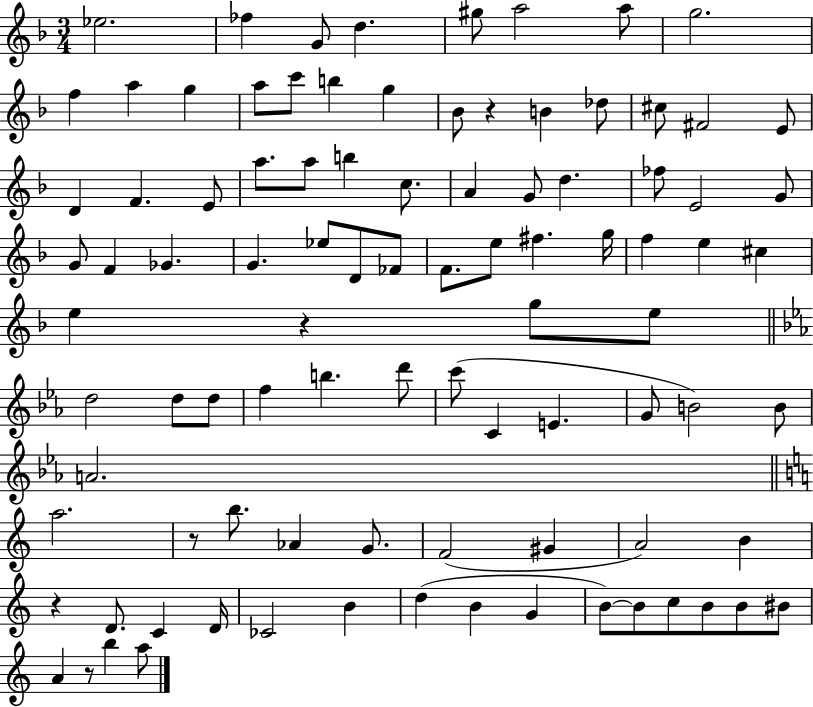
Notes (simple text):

Eb5/h. Fb5/q G4/e D5/q. G#5/e A5/h A5/e G5/h. F5/q A5/q G5/q A5/e C6/e B5/q G5/q Bb4/e R/q B4/q Db5/e C#5/e F#4/h E4/e D4/q F4/q. E4/e A5/e. A5/e B5/q C5/e. A4/q G4/e D5/q. Fb5/e E4/h G4/e G4/e F4/q Gb4/q. G4/q. Eb5/e D4/e Fb4/e F4/e. E5/e F#5/q. G5/s F5/q E5/q C#5/q E5/q R/q G5/e E5/e D5/h D5/e D5/e F5/q B5/q. D6/e C6/e C4/q E4/q. G4/e B4/h B4/e A4/h. A5/h. R/e B5/e. Ab4/q G4/e. F4/h G#4/q A4/h B4/q R/q D4/e. C4/q D4/s Cb4/h B4/q D5/q B4/q G4/q B4/e B4/e C5/e B4/e B4/e B#4/e A4/q R/e B5/q A5/e